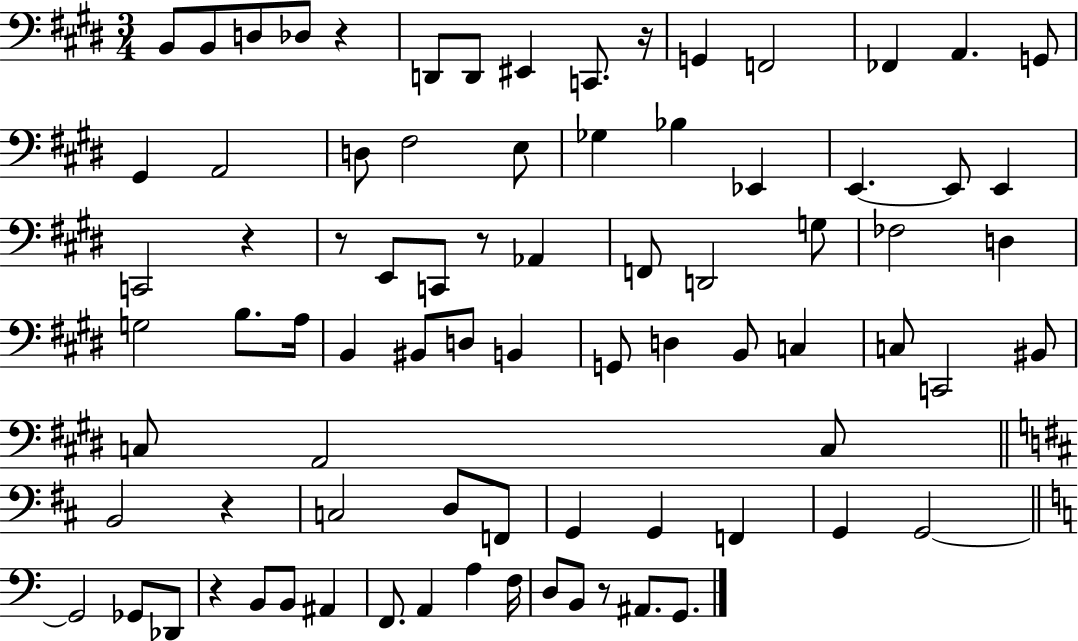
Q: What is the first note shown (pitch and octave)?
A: B2